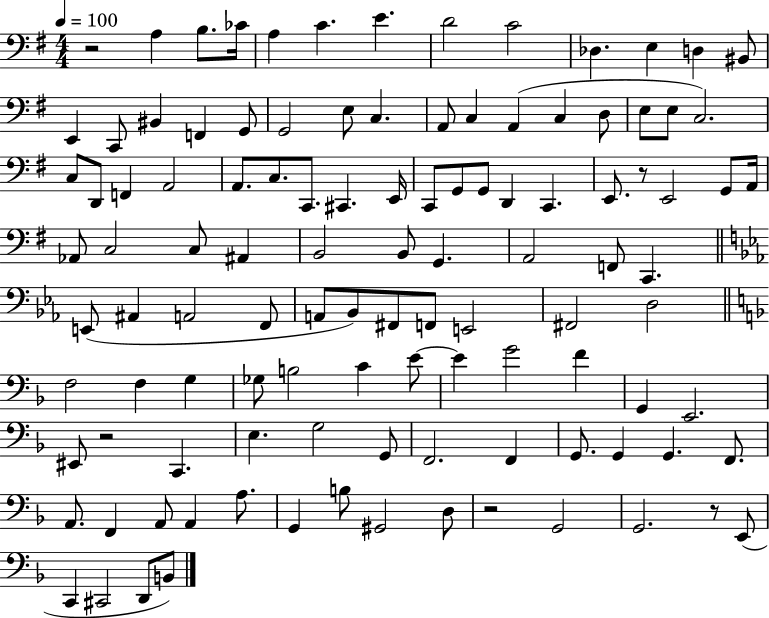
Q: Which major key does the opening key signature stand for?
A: G major